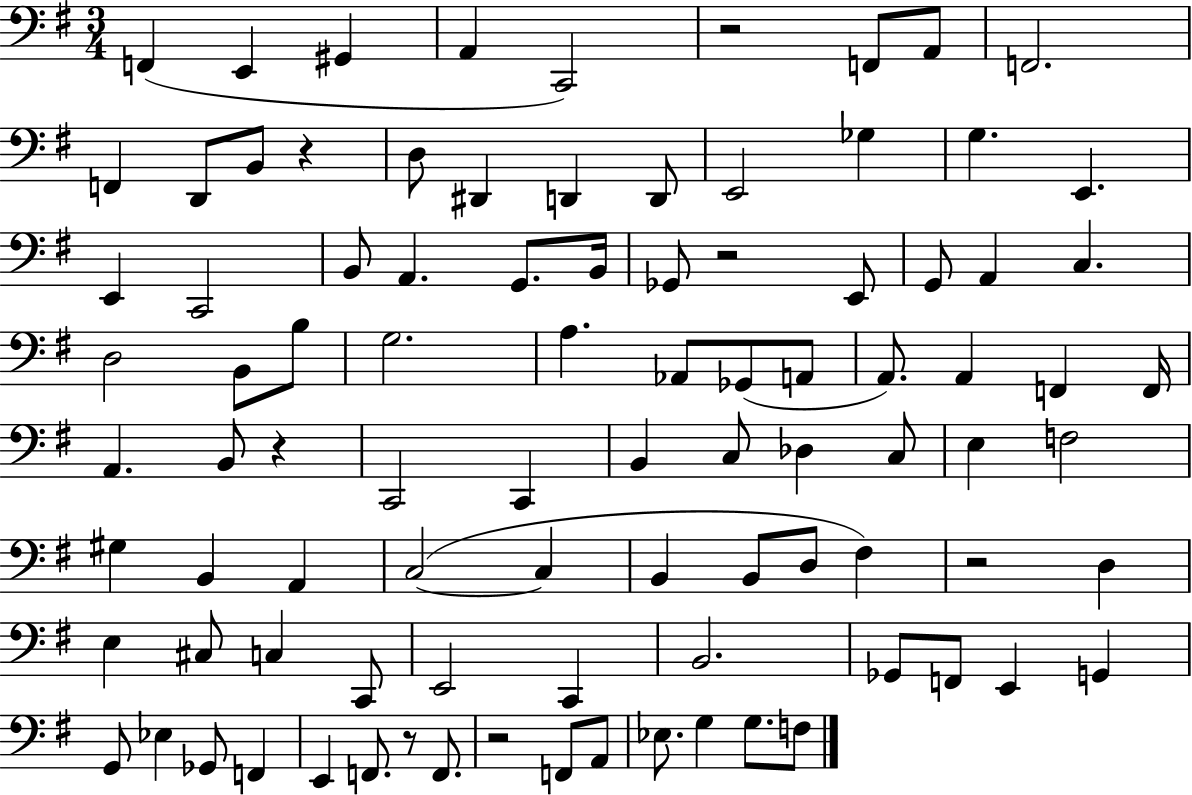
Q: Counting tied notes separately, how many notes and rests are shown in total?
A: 93